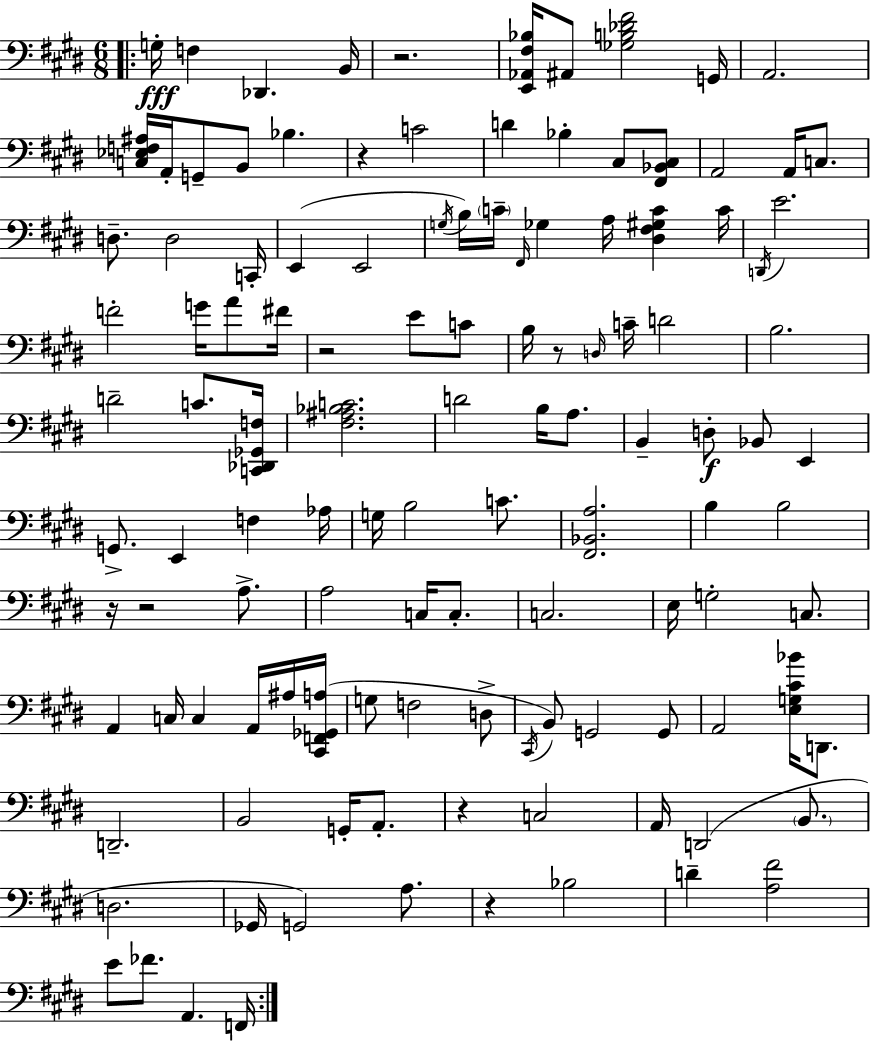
{
  \clef bass
  \numericTimeSignature
  \time 6/8
  \key e \major
  \repeat volta 2 { \bar ".|:" g16-.\fff f4 des,4. b,16 | r2. | <e, aes, fis bes>16 ais,8 <ges b des' fis'>2 g,16 | a,2. | \break <c ees f ais>16 a,16-. g,8-- b,8 bes4. | r4 c'2 | d'4 bes4-. cis8 <fis, bes, cis>8 | a,2 a,16 c8. | \break d8.-- d2 c,16-. | e,4( e,2 | \acciaccatura { g16 } b16) \parenthesize c'16-- \grace { fis,16 } ges4 a16 <dis fis gis c'>4 c'16 | \acciaccatura { d,16 } e'2. | \break f'2-. g'16 a'8 fis'16 | r2 e'8 c'8 | b16 r8 \grace { d16 } c'16-- d'2 | b2. | \break d'2-- c'8. <c, des, ges, f>16 | <fis ais bes c'>2. | d'2 b16 a8. | b,4-- d8-.\f bes,8 e,4 | \break g,8.-> e,4 f4 aes16 | g16 b2 c'8. | <fis, bes, a>2. | b4 b2 | \break r16 r2 a8.-> | a2 c16 c8.-. | c2. | e16 g2-. c8. | \break a,4 c16 c4 a,16 ais16 <cis, f, ges, a>16( | g8 f2 d8-> | \acciaccatura { cis,16 }) b,8 g,2 g,8 | a,2 <e g cis' bes'>16 d,8. | \break d,2.-- | b,2 g,16-. a,8.-. | r4 c2 | a,16 d,2( \parenthesize b,8. | \break d2. | ges,16 g,2) a8. | r4 bes2 | d'4-- <a fis'>2 | \break e'8 fes'8. a,4. f,16 | }
}